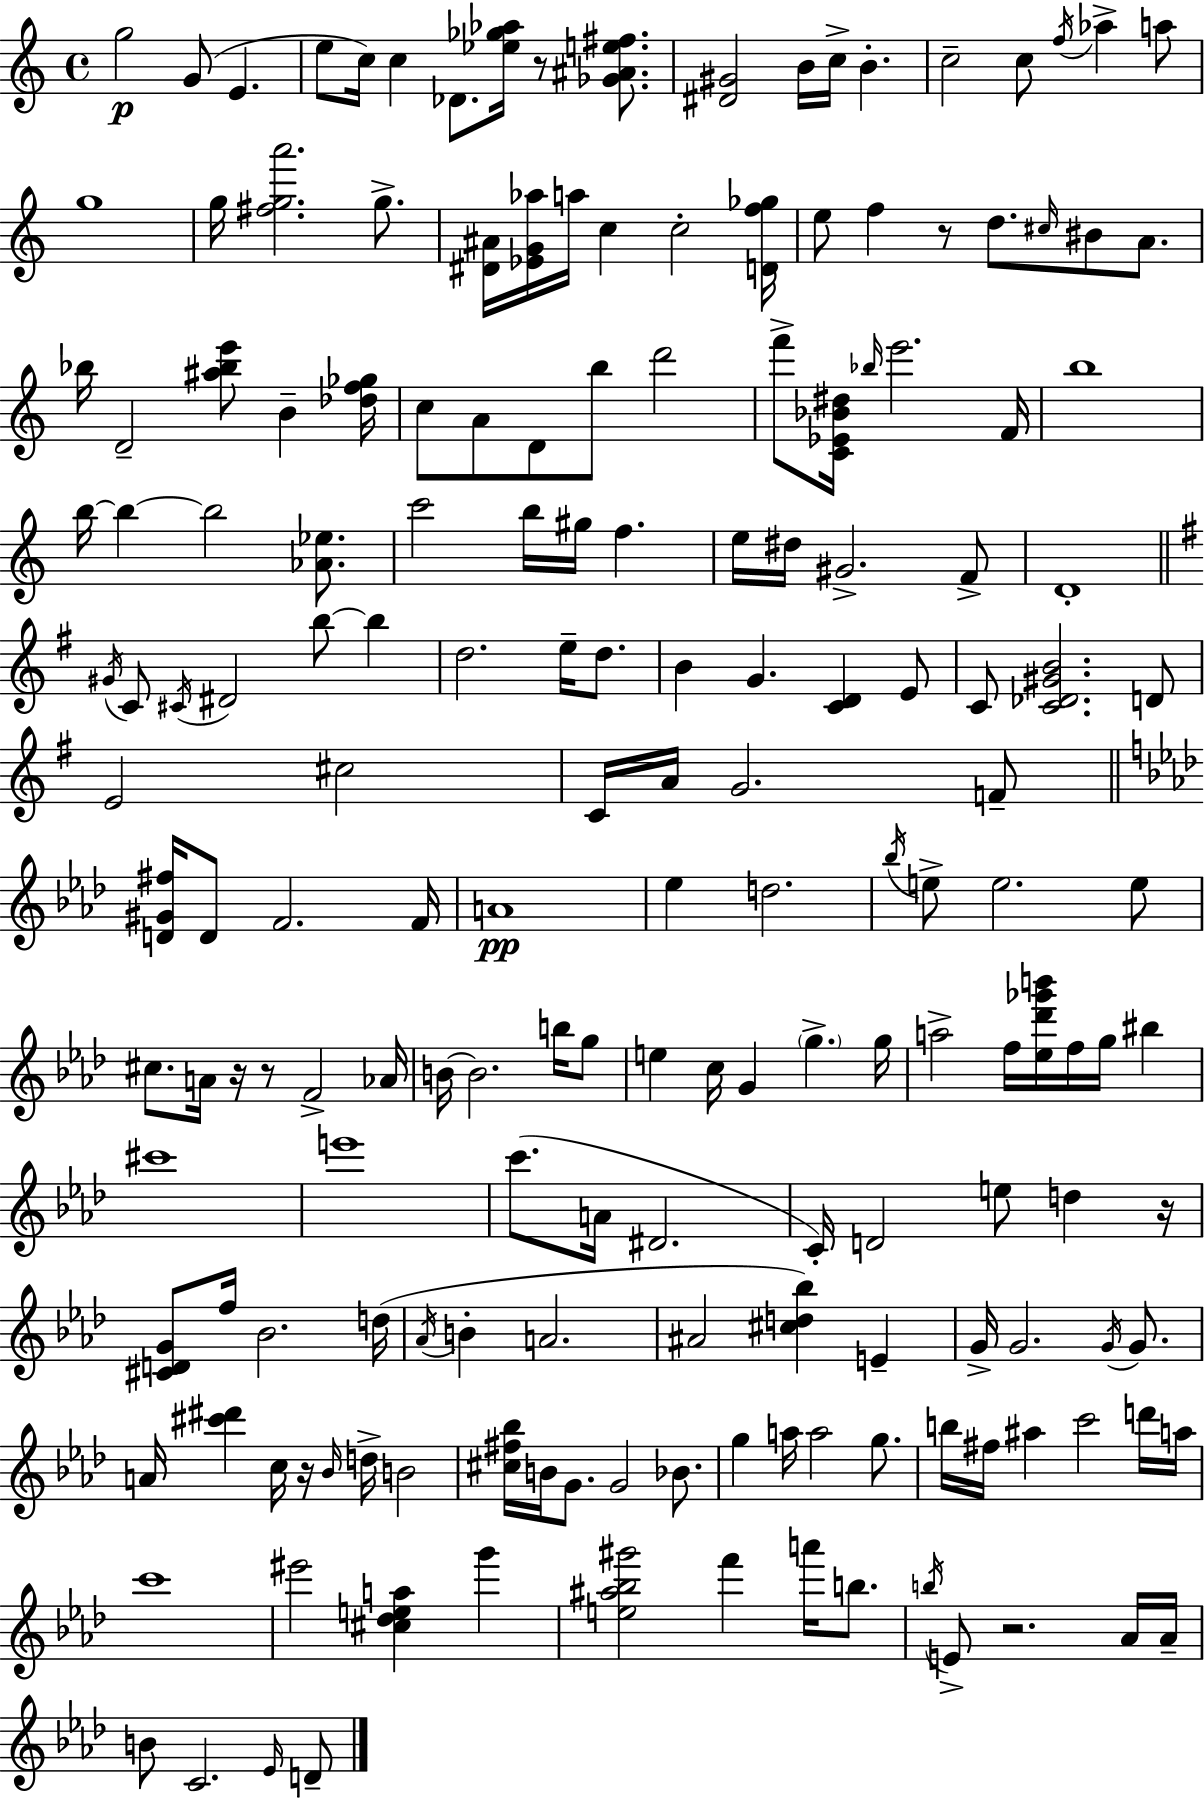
G5/h G4/e E4/q. E5/e C5/s C5/q Db4/e. [Eb5,Gb5,Ab5]/s R/e [Gb4,A#4,E5,F#5]/e. [D#4,G#4]/h B4/s C5/s B4/q. C5/h C5/e {F5/s} Ab5/q A5/e G5/w G5/s [F#5,G5,A6]/h. G5/e. [D#4,A#4]/s [Eb4,G4,Ab5]/s A5/s C5/q C5/h [D4,F5,Gb5]/s E5/e F5/q R/e D5/e. {C#5/s} B#4/e A4/e. Bb5/s D4/h [A#5,Bb5,E6]/e B4/q [Db5,F5,Gb5]/s C5/e A4/e D4/e B5/e D6/h F6/e [C4,Eb4,Bb4,D#5]/s {Bb5/s} E6/h. F4/s B5/w B5/s B5/q B5/h [Ab4,Eb5]/e. C6/h B5/s G#5/s F5/q. E5/s D#5/s G#4/h. F4/e D4/w {G#4/s} C4/e {C#4/s} D#4/h B5/e B5/q D5/h. E5/s D5/e. B4/q G4/q. [C4,D4]/q E4/e C4/e [C4,Db4,G#4,B4]/h. D4/e E4/h C#5/h C4/s A4/s G4/h. F4/e [D4,G#4,F#5]/s D4/e F4/h. F4/s A4/w Eb5/q D5/h. {Bb5/s} E5/e E5/h. E5/e C#5/e. A4/s R/s R/e F4/h Ab4/s B4/s B4/h. B5/s G5/e E5/q C5/s G4/q G5/q. G5/s A5/h F5/s [Eb5,Db6,Gb6,B6]/s F5/s G5/s B#5/q C#6/w E6/w C6/e. A4/s D#4/h. C4/s D4/h E5/e D5/q R/s [C#4,D4,G4]/e F5/s Bb4/h. D5/s {Ab4/s} B4/q A4/h. A#4/h [C#5,D5,Bb5]/q E4/q G4/s G4/h. {G4/s} G4/e. A4/s [C#6,D#6]/q C5/s R/s {Bb4/s} D5/s B4/h [C#5,F#5,Bb5]/s B4/s G4/e. G4/h Bb4/e. G5/q A5/s A5/h G5/e. B5/s F#5/s A#5/q C6/h D6/s A5/s C6/w E#6/h [C#5,Db5,E5,A5]/q G6/q [E5,A#5,Bb5,G#6]/h F6/q A6/s B5/e. {B5/s} E4/e R/h. Ab4/s Ab4/s B4/e C4/h. {Eb4/s} D4/e